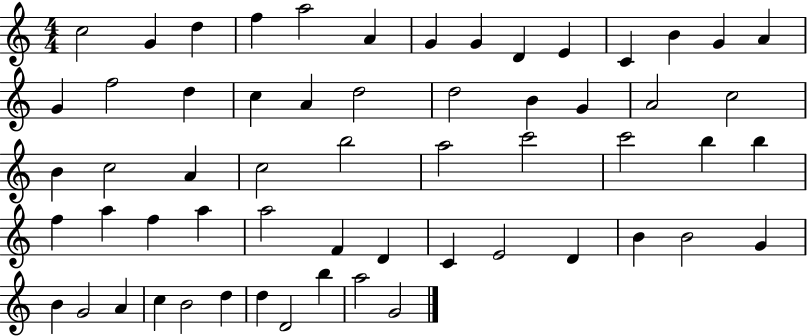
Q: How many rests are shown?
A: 0